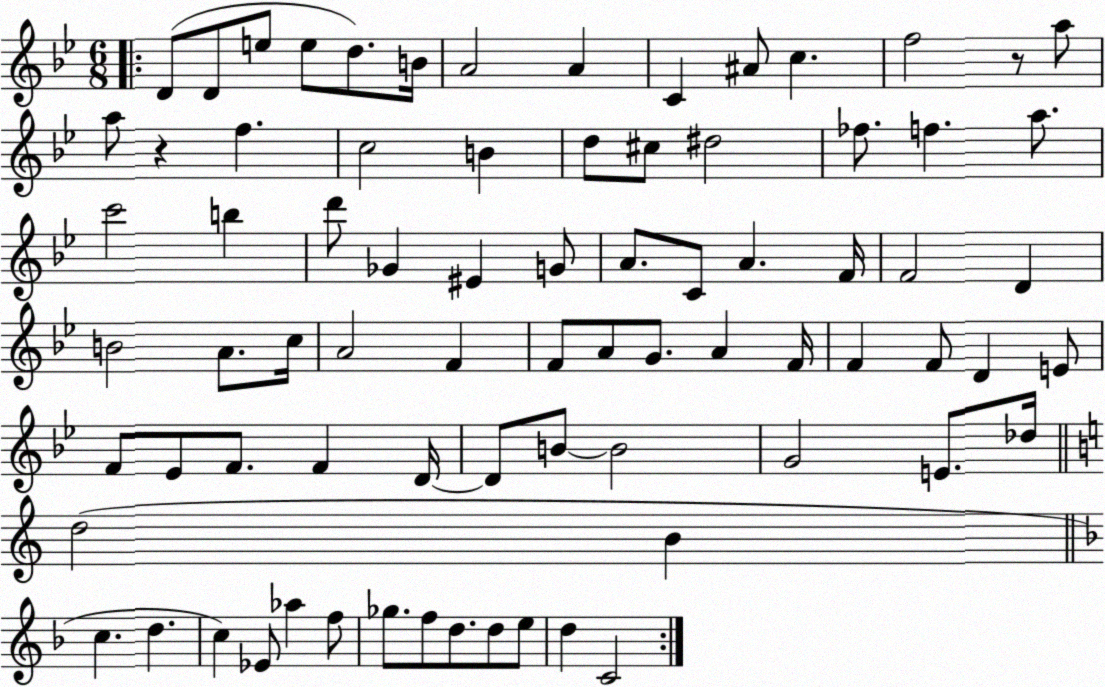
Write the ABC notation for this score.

X:1
T:
M:6/8
L:1/8
K:Bb
|: (D D =e =e d3/2) =B/2 | A4 A2 | C2 ^A c3 | f4 z a |
a z2 f3 | c4 =B2 | d ^c ^d4 | _f3/2 =f3 a3/2 |
c'4 =b2 | d' _G2 ^E2 =G | A3/2 C A3 F/2 | F4 D2 |
=B4 A3/2 c/2 | A4 F2 | F A G3/2 A2 F/2 | F2 F D2 =E |
F E F3/2 F2 D/2- | D =B- =B4 | G4 =E3/2 _d/2 ||
K:Am
(d4 B2 ||
K:F
c3 d3 | c2) _E _a2 f | _g3/2 f d3/2 d e | d2 C4 :|